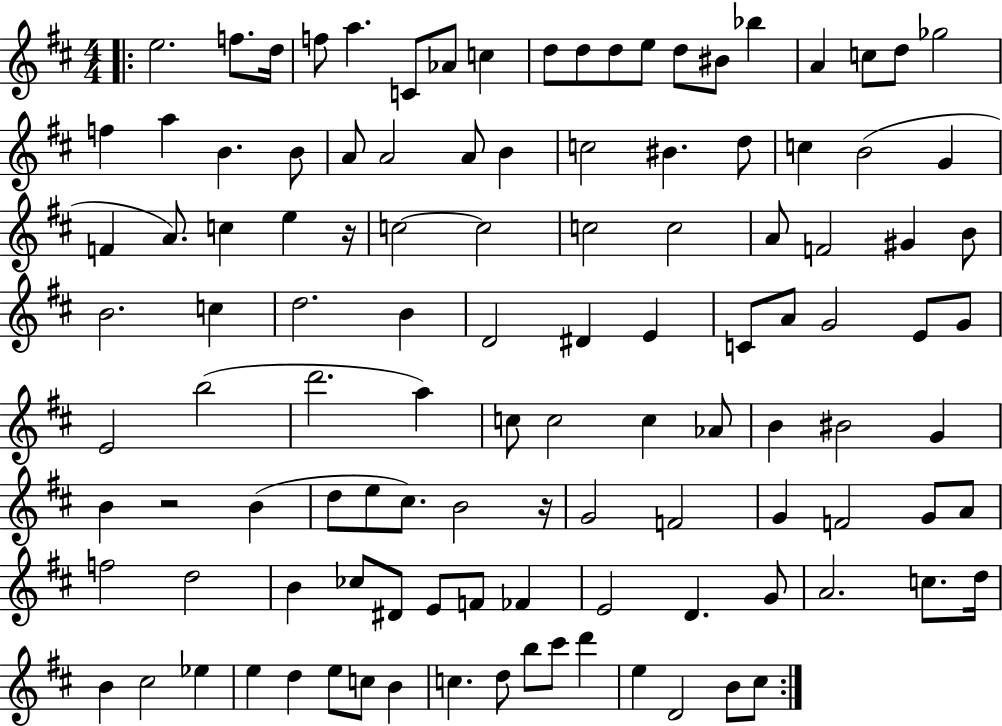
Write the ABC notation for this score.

X:1
T:
M:4/4
L:1/8
K:D
|: e6 =f3/2 d/2 | =f a3 =C _A =c2 | d d d e d ^B _b2 | A2 =c d _g4 |
=f2 a2 B3 B | A A4 A B2 | =c4 ^B3 d | =c2 (B4 G2 |
=F2 A3/2) =c2 e2 z/2 | =c4- =c4 | =c4 =c4 | A =F4 ^G2 B |
B6 =c2 | d6 B2 | D4 ^D2 E2 | =C A G4 E G |
E4 (b4 | d'6 a2) | =c =c4 =c2 _A | B2 ^B4 G2 |
B2 z4 (B2 | d e c3/2) B4 z/2 | G4 =F4 | G2 =F4 G A |
=f4 d4 | B2 _c ^D E =F _F2 | E4 D3 G | A6 =c3/2 d/2 |
B2 c4 _e2 | e2 d2 e =c B2 | =c3 d b ^c' d'2 | e2 D4 B c :|